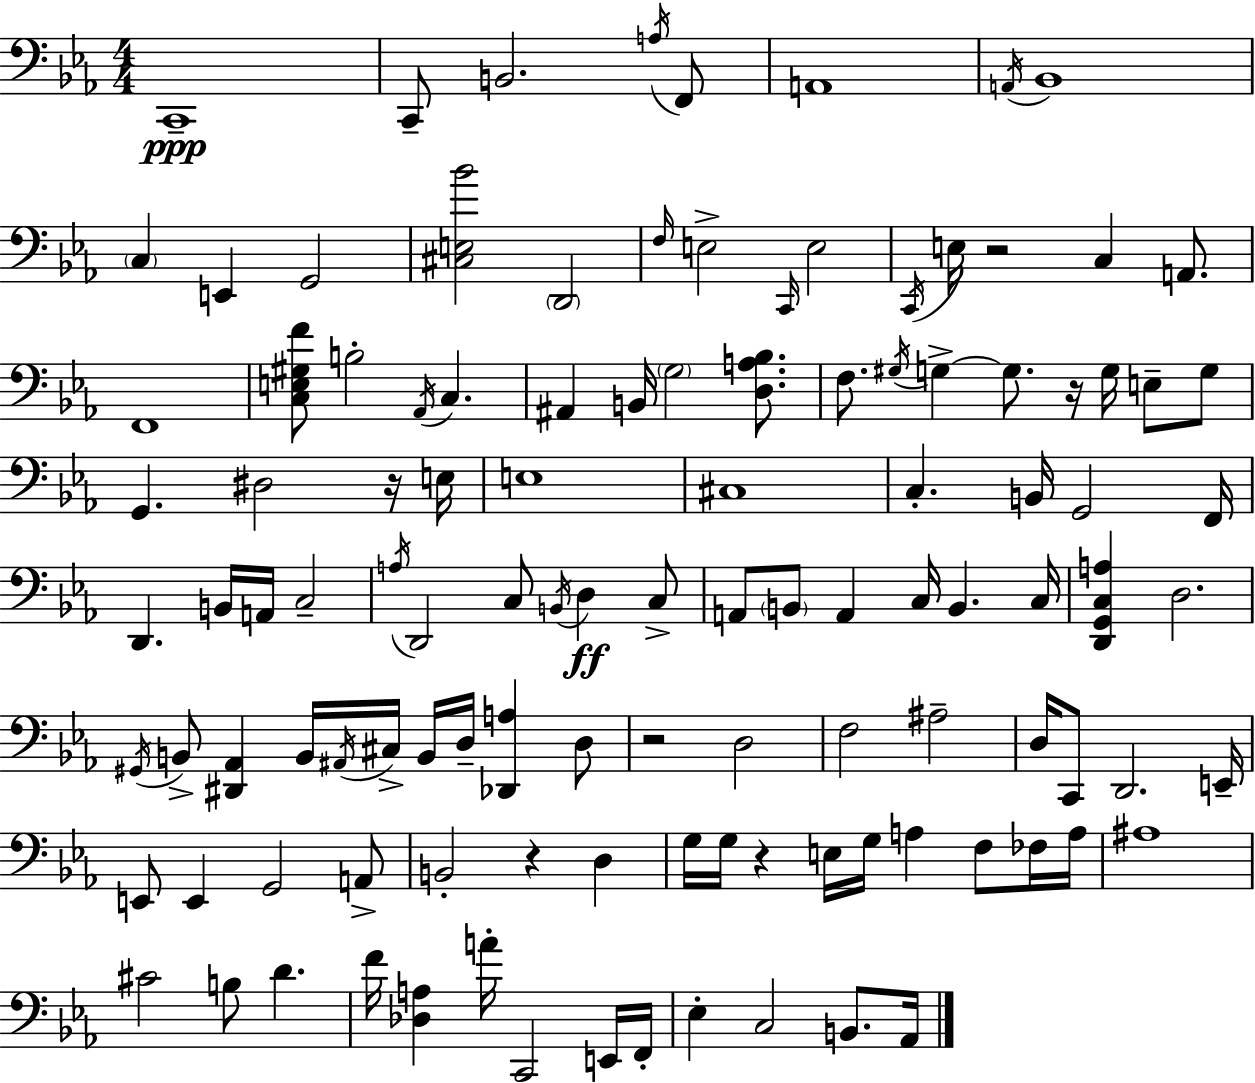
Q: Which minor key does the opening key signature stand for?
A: C minor